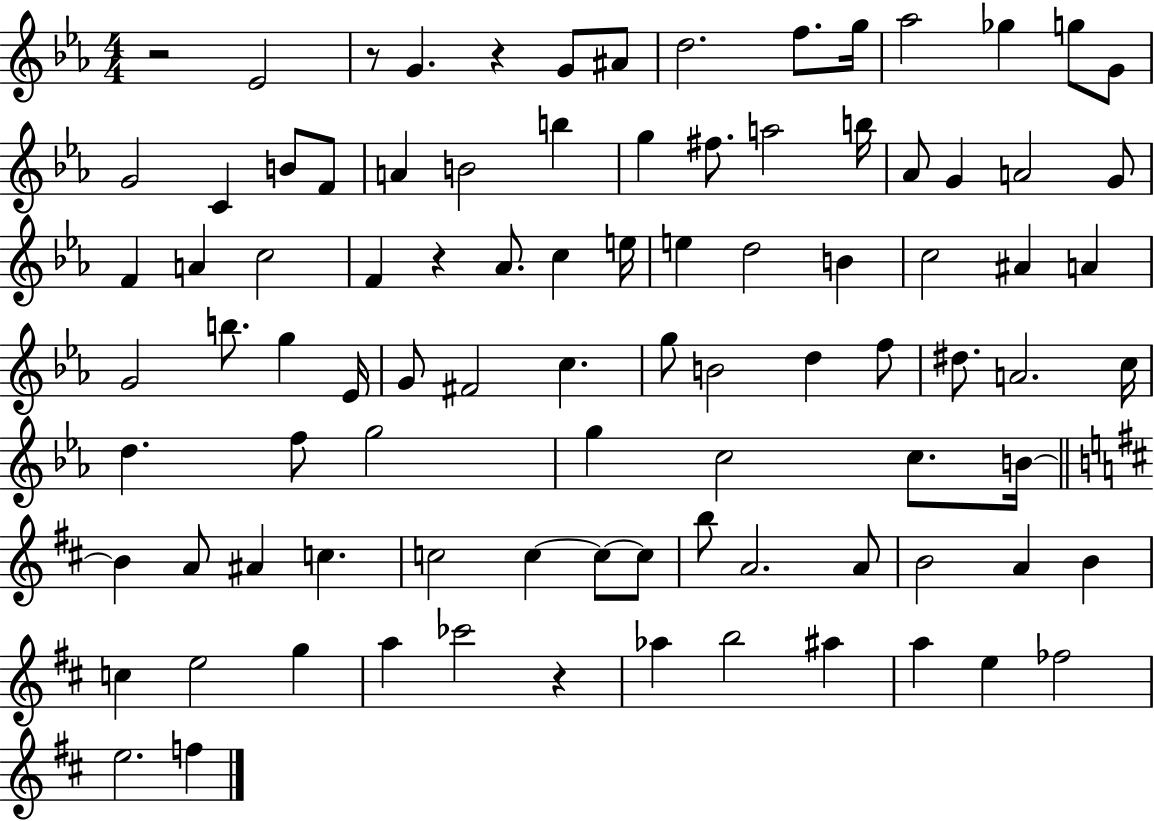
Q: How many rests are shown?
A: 5